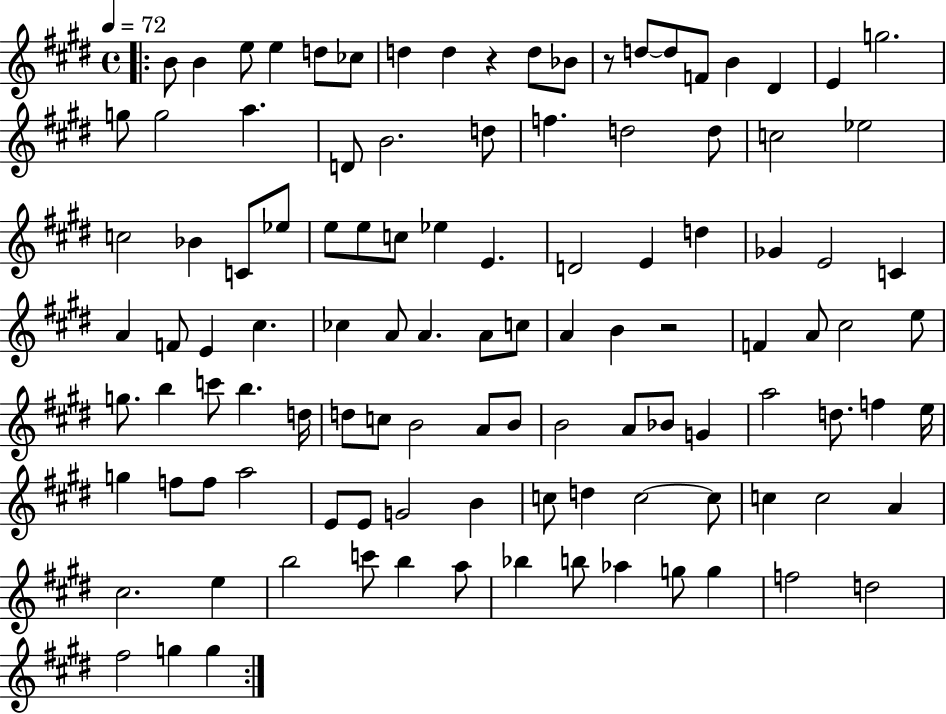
{
  \clef treble
  \time 4/4
  \defaultTimeSignature
  \key e \major
  \tempo 4 = 72
  \repeat volta 2 { \bar ".|:" b'8 b'4 e''8 e''4 d''8 ces''8 | d''4 d''4 r4 d''8 bes'8 | r8 d''8~ d''8 f'8 b'4 dis'4 | e'4 g''2. | \break g''8 g''2 a''4. | d'8 b'2. d''8 | f''4. d''2 d''8 | c''2 ees''2 | \break c''2 bes'4 c'8 ees''8 | e''8 e''8 c''8 ees''4 e'4. | d'2 e'4 d''4 | ges'4 e'2 c'4 | \break a'4 f'8 e'4 cis''4. | ces''4 a'8 a'4. a'8 c''8 | a'4 b'4 r2 | f'4 a'8 cis''2 e''8 | \break g''8. b''4 c'''8 b''4. d''16 | d''8 c''8 b'2 a'8 b'8 | b'2 a'8 bes'8 g'4 | a''2 d''8. f''4 e''16 | \break g''4 f''8 f''8 a''2 | e'8 e'8 g'2 b'4 | c''8 d''4 c''2~ c''8 | c''4 c''2 a'4 | \break cis''2. e''4 | b''2 c'''8 b''4 a''8 | bes''4 b''8 aes''4 g''8 g''4 | f''2 d''2 | \break fis''2 g''4 g''4 | }
}